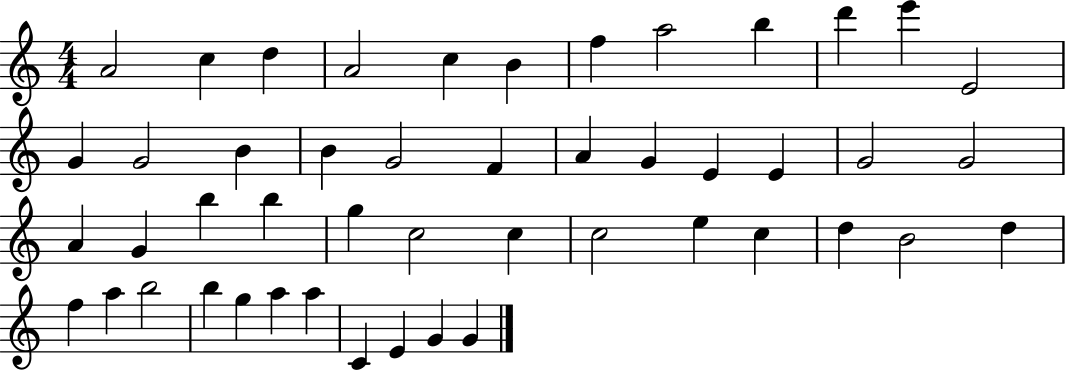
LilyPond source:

{
  \clef treble
  \numericTimeSignature
  \time 4/4
  \key c \major
  a'2 c''4 d''4 | a'2 c''4 b'4 | f''4 a''2 b''4 | d'''4 e'''4 e'2 | \break g'4 g'2 b'4 | b'4 g'2 f'4 | a'4 g'4 e'4 e'4 | g'2 g'2 | \break a'4 g'4 b''4 b''4 | g''4 c''2 c''4 | c''2 e''4 c''4 | d''4 b'2 d''4 | \break f''4 a''4 b''2 | b''4 g''4 a''4 a''4 | c'4 e'4 g'4 g'4 | \bar "|."
}